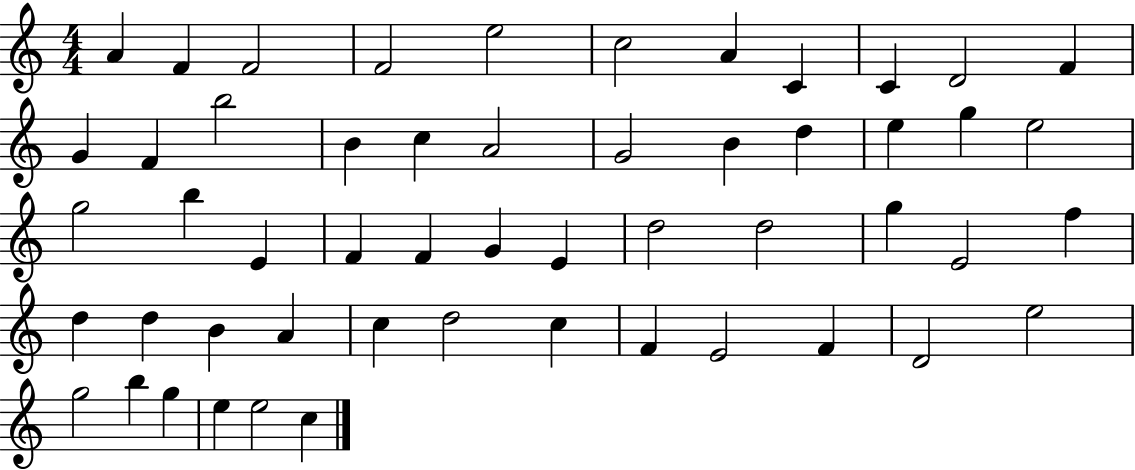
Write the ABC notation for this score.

X:1
T:
M:4/4
L:1/8
K:C
A2 F2 F4 | F4 e4 | c4 A2 C2 | C2 D4 F2 |
G2 F2 b4 | B2 c2 A4 | G4 B2 d2 | e2 g2 e4 |
g4 b2 E2 | F2 F2 G2 E2 | d4 d4 | g2 E4 f2 |
d2 d2 B2 A2 | c2 d4 c2 | F2 E4 F2 | D4 e4 |
g4 b2 g2 | e2 e4 c2 |]